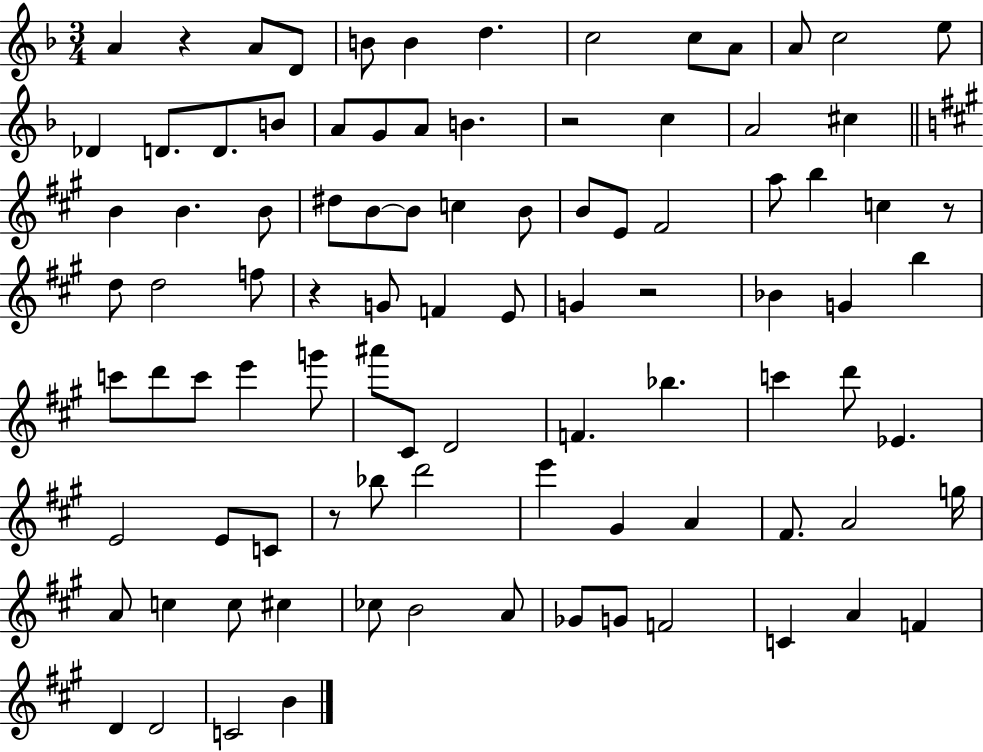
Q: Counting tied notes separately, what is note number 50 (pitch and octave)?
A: C6